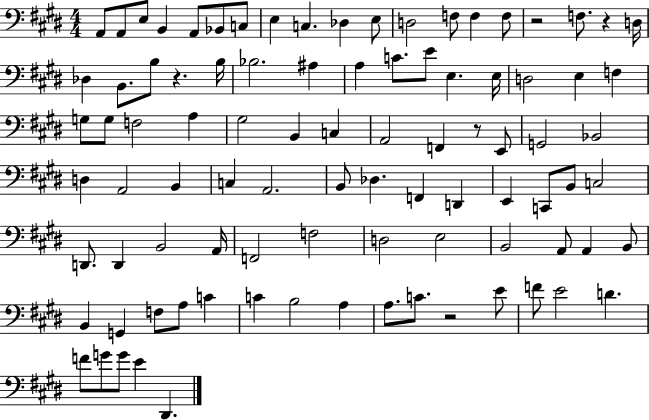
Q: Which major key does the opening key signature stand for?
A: E major